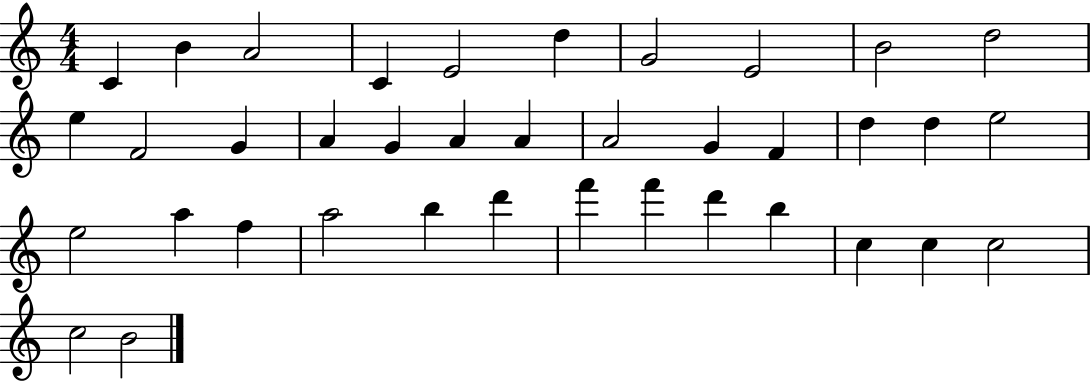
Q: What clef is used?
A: treble